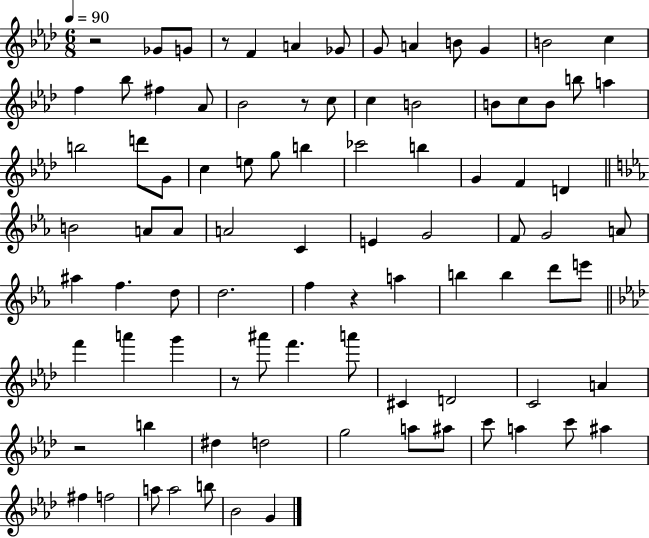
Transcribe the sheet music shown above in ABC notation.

X:1
T:
M:6/8
L:1/8
Q:1/4=90
K:Ab
z4 _G =G | z F2 =A2 _G | G =A2 =B G2 | =B4 c2 |
f2 b ^f2 A | B4 z c | c2 =B4 | =B c =B =b =a2 |
=b4 =d' G | c2 =e g =b2 | _c'4 =b2 | G2 F2 =D2 ||
K:Eb
=B4 =A =A | =A4 C2 | =E2 G4 | F G4 =A |
^a2 f3 d | d6 | f2 z2 =a2 | =b2 =b2 d' =e' ||
K:Ab
f'2 =a'2 g'2 | z ^a' f'3 =a' | ^C2 =D4 | C4 =A2 |
z4 =b2 | ^d2 =d4 | g4 =a ^a | c' =a2 c' ^a2 |
^f2 =f4 | =a =a4 =b | B4 G2 |]